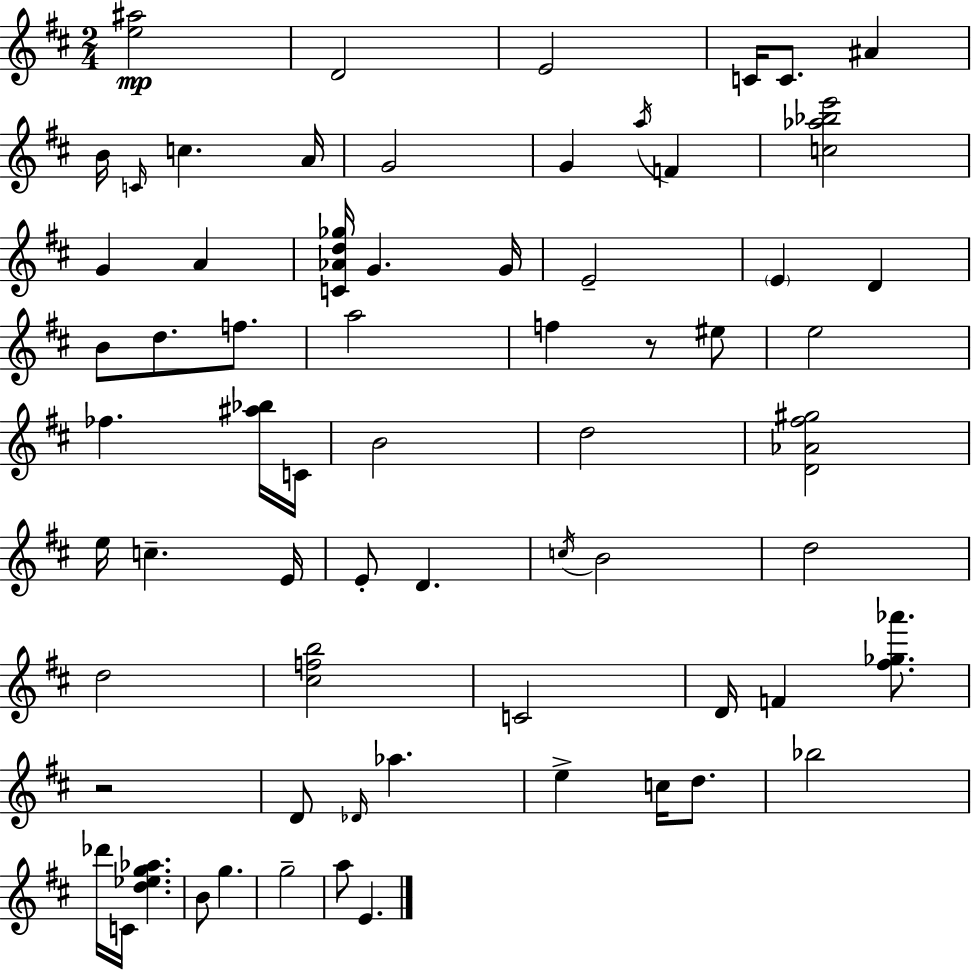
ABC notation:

X:1
T:
M:2/4
L:1/8
K:D
!mp![e^a]4 | D4 | E4 | =C/2 =C3/2 ^A2 |
B/2 {=C/2} =c3 A/2 | G4 | G2 {/a/2} =F2 | [=c_a_be']4 |
G2 A2 | [=C_Ad_g]/2 =G3 =G/2 | !tenuto!E4 | E2 D2 |
B d3/2 =f3/2 | a4 | =f2 z ^e | e4 |
_f3 [^a_b]/2 =C/2 | B4 | d4 | [D_Af^g]4 |
e/2 !tenuto!=c3 E/2 | .E D3 | {/=c/2} B4 | d4 |
d4 | [c=fb]4 | =C4 | D/2 =F2 [^f_g_a']3/2 |
z4 | D {_D/2} _a3 | !accent!e2 =c/2 d3/2 | _b4 |
_d'/2 =C/2 [=d_eg_a]3 | B g3 | !tenuto!g4 | a E3 |]